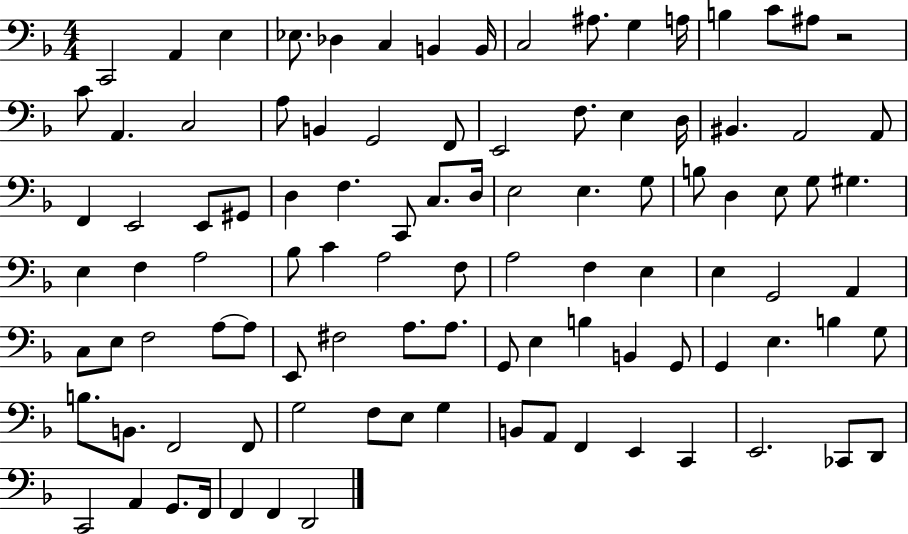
{
  \clef bass
  \numericTimeSignature
  \time 4/4
  \key f \major
  c,2 a,4 e4 | ees8. des4 c4 b,4 b,16 | c2 ais8. g4 a16 | b4 c'8 ais8 r2 | \break c'8 a,4. c2 | a8 b,4 g,2 f,8 | e,2 f8. e4 d16 | bis,4. a,2 a,8 | \break f,4 e,2 e,8 gis,8 | d4 f4. c,8 c8. d16 | e2 e4. g8 | b8 d4 e8 g8 gis4. | \break e4 f4 a2 | bes8 c'4 a2 f8 | a2 f4 e4 | e4 g,2 a,4 | \break c8 e8 f2 a8~ a8 | e,8 fis2 a8. a8. | g,8 e4 b4 b,4 g,8 | g,4 e4. b4 g8 | \break b8. b,8. f,2 f,8 | g2 f8 e8 g4 | b,8 a,8 f,4 e,4 c,4 | e,2. ces,8 d,8 | \break c,2 a,4 g,8. f,16 | f,4 f,4 d,2 | \bar "|."
}